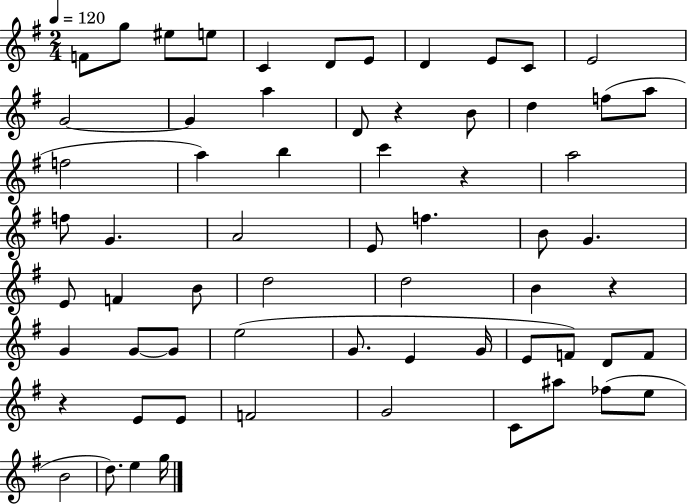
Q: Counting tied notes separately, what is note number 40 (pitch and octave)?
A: G4